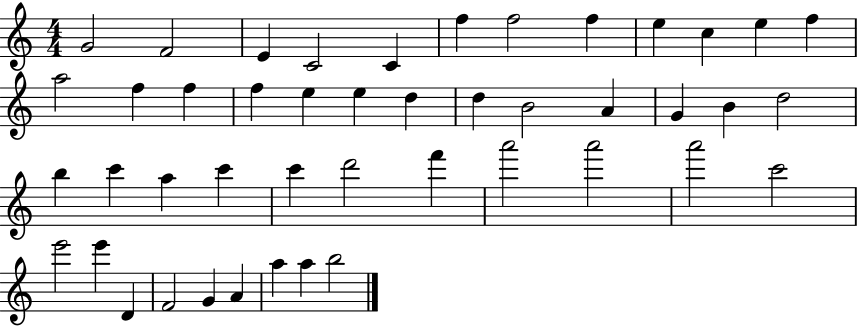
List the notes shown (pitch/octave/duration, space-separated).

G4/h F4/h E4/q C4/h C4/q F5/q F5/h F5/q E5/q C5/q E5/q F5/q A5/h F5/q F5/q F5/q E5/q E5/q D5/q D5/q B4/h A4/q G4/q B4/q D5/h B5/q C6/q A5/q C6/q C6/q D6/h F6/q A6/h A6/h A6/h C6/h E6/h E6/q D4/q F4/h G4/q A4/q A5/q A5/q B5/h